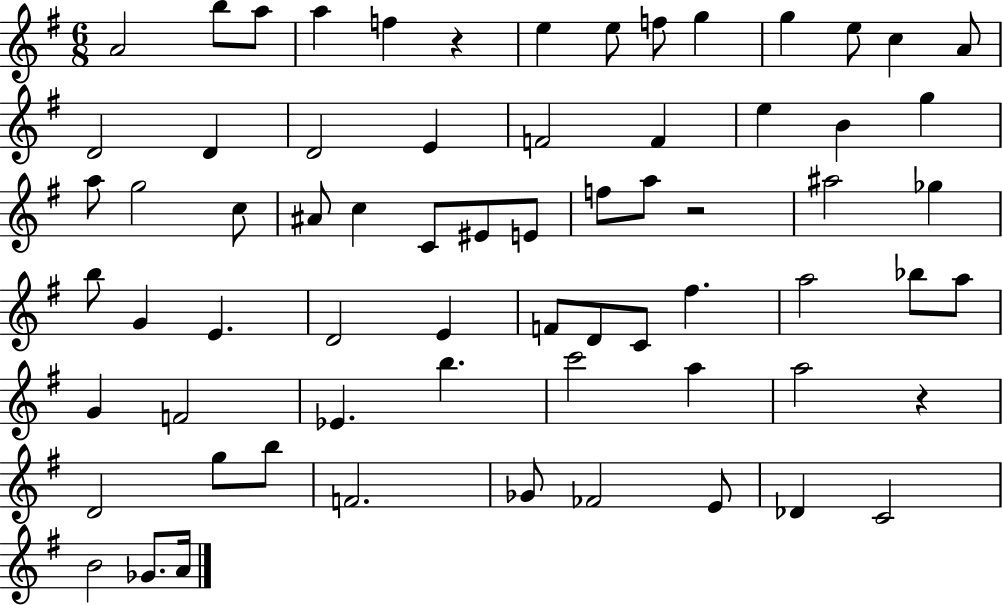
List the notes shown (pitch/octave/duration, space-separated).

A4/h B5/e A5/e A5/q F5/q R/q E5/q E5/e F5/e G5/q G5/q E5/e C5/q A4/e D4/h D4/q D4/h E4/q F4/h F4/q E5/q B4/q G5/q A5/e G5/h C5/e A#4/e C5/q C4/e E#4/e E4/e F5/e A5/e R/h A#5/h Gb5/q B5/e G4/q E4/q. D4/h E4/q F4/e D4/e C4/e F#5/q. A5/h Bb5/e A5/e G4/q F4/h Eb4/q. B5/q. C6/h A5/q A5/h R/q D4/h G5/e B5/e F4/h. Gb4/e Fb4/h E4/e Db4/q C4/h B4/h Gb4/e. A4/s